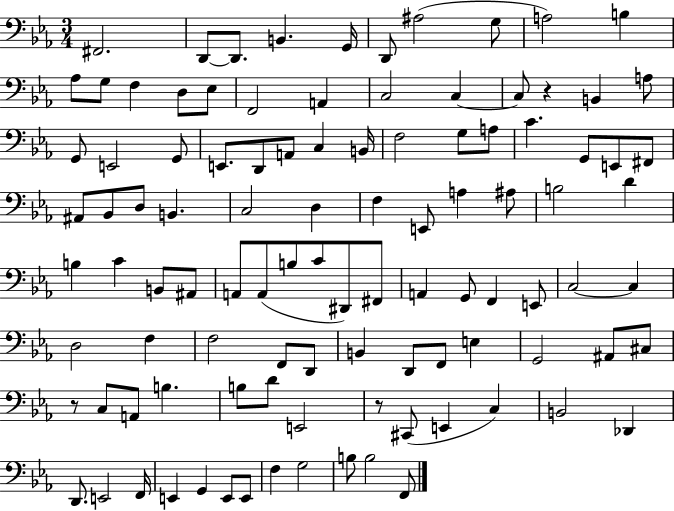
{
  \clef bass
  \numericTimeSignature
  \time 3/4
  \key ees \major
  fis,2. | d,8~ d,8. b,4. g,16 | d,8 ais2( g8 | a2) b4 | \break aes8 g8 f4 d8 ees8 | f,2 a,4 | c2 c4~ | c8 r4 b,4 a8 | \break g,8 e,2 g,8 | e,8. d,8 a,8 c4 b,16 | f2 g8 a8 | c'4. g,8 e,8 fis,8 | \break ais,8 bes,8 d8 b,4. | c2 d4 | f4 e,8 a4 ais8 | b2 d'4 | \break b4 c'4 b,8 ais,8 | a,8 a,8( b8 c'8 dis,8) fis,8 | a,4 g,8 f,4 e,8 | c2~ c4 | \break d2 f4 | f2 f,8 d,8 | b,4 d,8 f,8 e4 | g,2 ais,8 cis8 | \break r8 c8 a,8 b4. | b8 d'8 e,2 | r8 cis,8( e,4 c4) | b,2 des,4 | \break d,8. e,2 f,16 | e,4 g,4 e,8 e,8 | f4 g2 | b8 b2 f,8 | \break \bar "|."
}